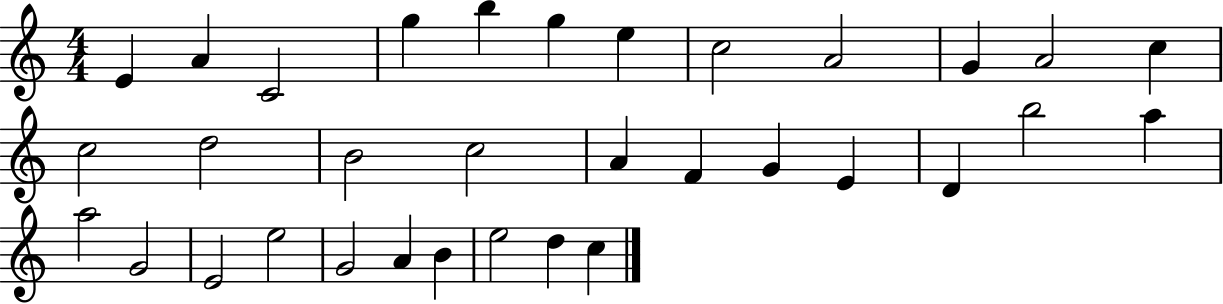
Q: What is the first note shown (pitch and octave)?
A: E4